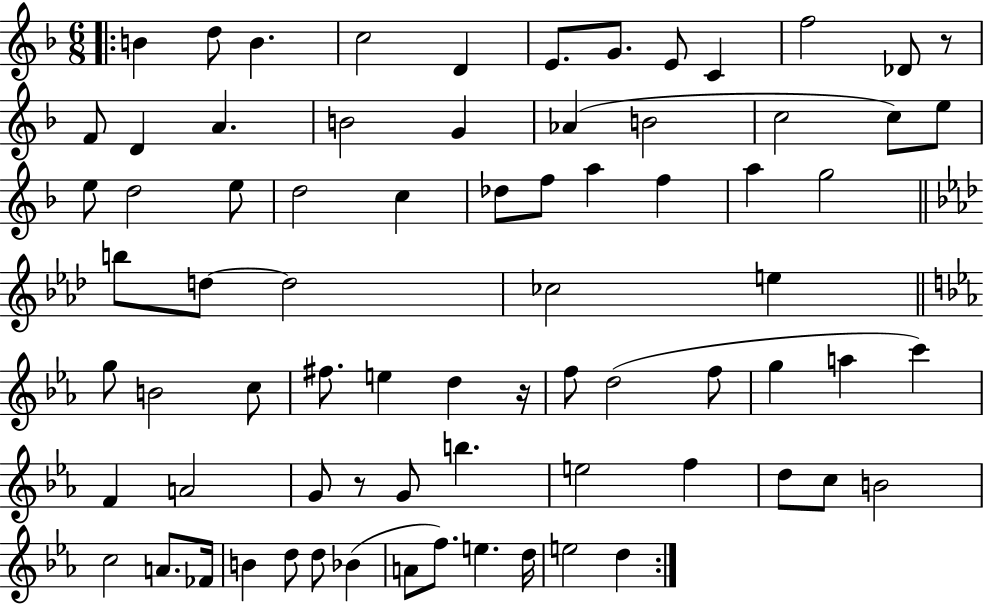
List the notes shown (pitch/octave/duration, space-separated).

B4/q D5/e B4/q. C5/h D4/q E4/e. G4/e. E4/e C4/q F5/h Db4/e R/e F4/e D4/q A4/q. B4/h G4/q Ab4/q B4/h C5/h C5/e E5/e E5/e D5/h E5/e D5/h C5/q Db5/e F5/e A5/q F5/q A5/q G5/h B5/e D5/e D5/h Cb5/h E5/q G5/e B4/h C5/e F#5/e. E5/q D5/q R/s F5/e D5/h F5/e G5/q A5/q C6/q F4/q A4/h G4/e R/e G4/e B5/q. E5/h F5/q D5/e C5/e B4/h C5/h A4/e. Fb4/s B4/q D5/e D5/e Bb4/q A4/e F5/e. E5/q. D5/s E5/h D5/q